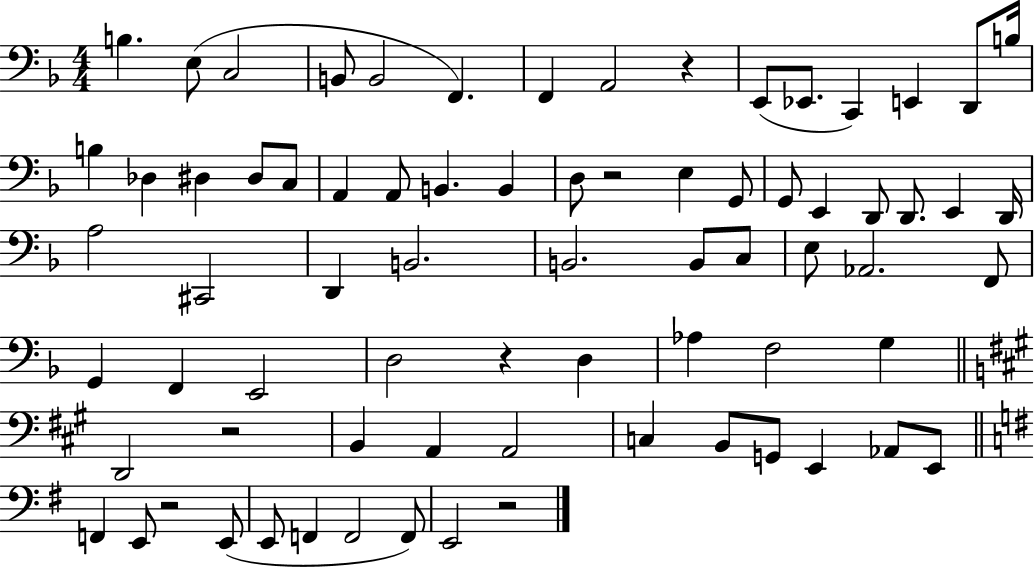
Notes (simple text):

B3/q. E3/e C3/h B2/e B2/h F2/q. F2/q A2/h R/q E2/e Eb2/e. C2/q E2/q D2/e B3/s B3/q Db3/q D#3/q D#3/e C3/e A2/q A2/e B2/q. B2/q D3/e R/h E3/q G2/e G2/e E2/q D2/e D2/e. E2/q D2/s A3/h C#2/h D2/q B2/h. B2/h. B2/e C3/e E3/e Ab2/h. F2/e G2/q F2/q E2/h D3/h R/q D3/q Ab3/q F3/h G3/q D2/h R/h B2/q A2/q A2/h C3/q B2/e G2/e E2/q Ab2/e E2/e F2/q E2/e R/h E2/e E2/e F2/q F2/h F2/e E2/h R/h